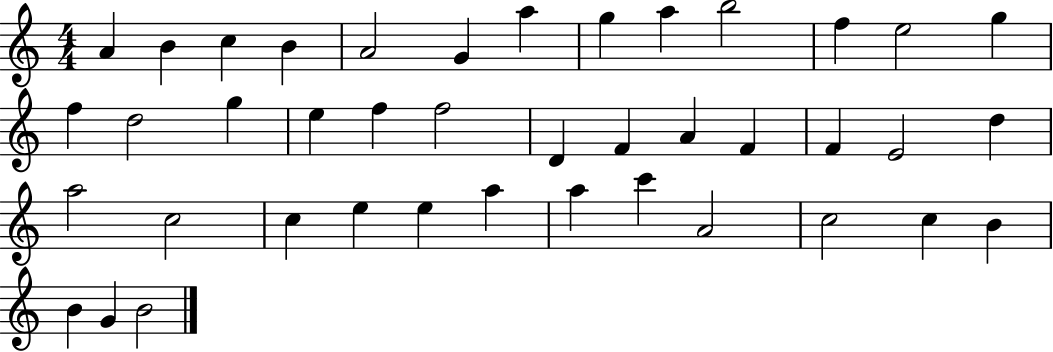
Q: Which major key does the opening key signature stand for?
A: C major